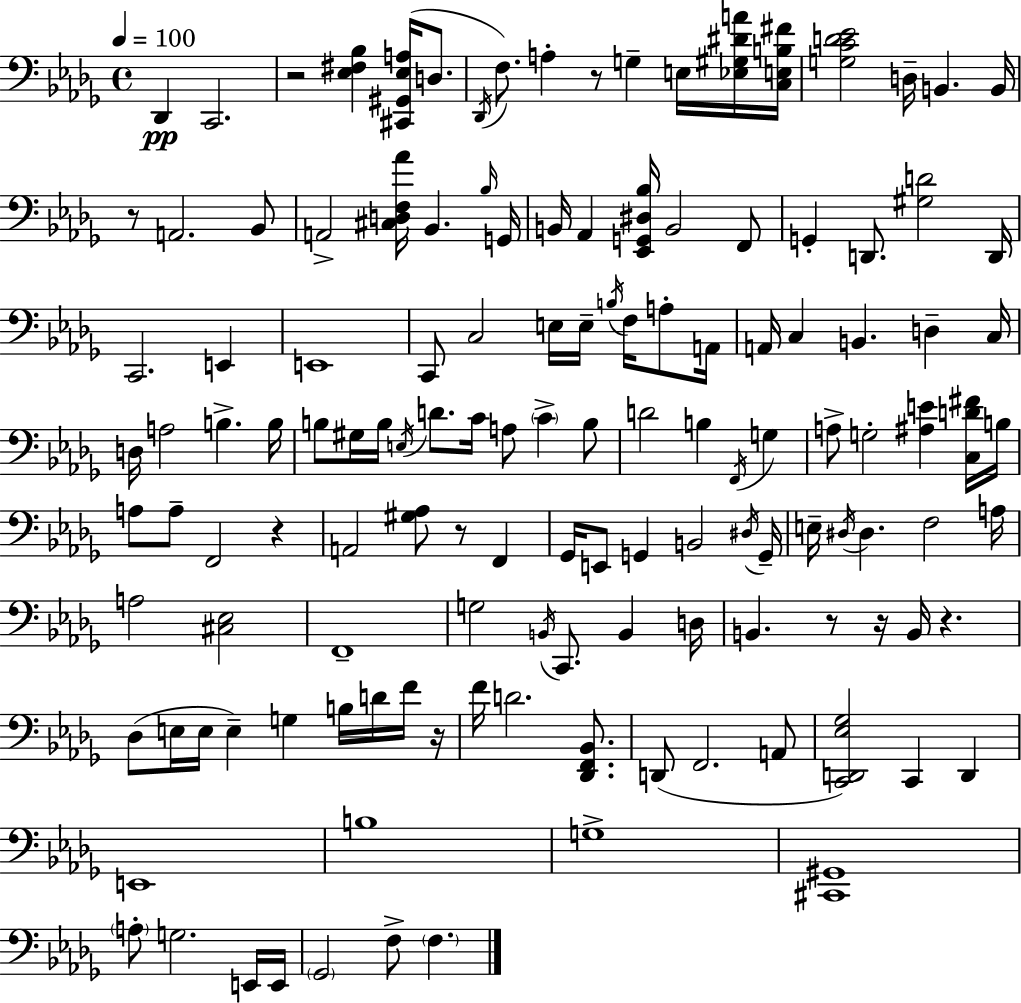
X:1
T:
M:C
L:1/8
Q:1/4=100
K:Bbm clef=bass
!pp!D,,2 C,,6 | z4 [E,^F,B,]2 ([^C,,^G,,E,=A,]/2 =D,3/2 | {/D,,/2} F,3/2) .=A,2 z !tenuto!=G,2 =E,/2 [_E,^G,^D=A]/2 [C,=E,=B,^F]/2 | [=G,C=DE]4 !tenuto!=D,/2 =B,,3 =B,,/2 |
z =A,,6 B,, | !accent!=A,,4 [^C,=D,F,_A]/2 B,,3 {B,/2} =G,,/2 | =B,,/2 A,,2 [E,,=G,,^D,_B,]/2 =B,,4 F,, | .=G,,2 =D,,3/2 [^G,=D]4 =D,,/2 |
C,,6 =E,,2 | =E,,8 | C,, C,4 =E,/2 !tenuto!=E,/2 {/=B,/2} F,/2 .=A, =A,,/2 | =A,,/2 C,2 =B,,3 !tenuto!=D,2 C,/2 |
=D,/2 =A,4 !accent!=B,3 =B,/2 | =B, ^G,/2 =B,/2 {/=E,/2} =D3/2 C/2 =A, !accent!C2 =B, | =D4 =B,2 {/F,,/2} =G,2 | !accent!=A, .=G,4 [^A,=E]2 [C,=D^F]/2 =B,/2 |
=A, !tenuto!=A, F,,4 z2 | =A,,4 [^G,_A,] z F,,2 | G,,/2 =E,, =G,,2 =B,,4 {/^D,/2} !tenuto!=G,,/2 | !tenuto!=E,/2 {/^D,/2} ^D,3 F,4 =A,/2 |
=A,4 [^C,E,]4 | !tenuto!F,,8 | =G,4 {/=B,,/2} C,,3/2 =B,,2 =D,/2 | =B,,3 z z/2 =B,,/2 z3 |
(D, =E,/2 =E,/2 !tenuto!=E,2) =G,2 =B,/2 =D/2 F/2 z/2 | F/2 =D6 [_D,,F,,B,,]3/2 | (=D,, F,,6 =A,, | [C,,=D,,E,G,]4) C,,2 =D,,2 |
=E,,8 | =B,8 | !accent!=G,8 | [^C,,^G,,]8 |
.=A, =G,6 =E,,/2 =E,,/2 | G,,4 !accent!F, F,3 |]